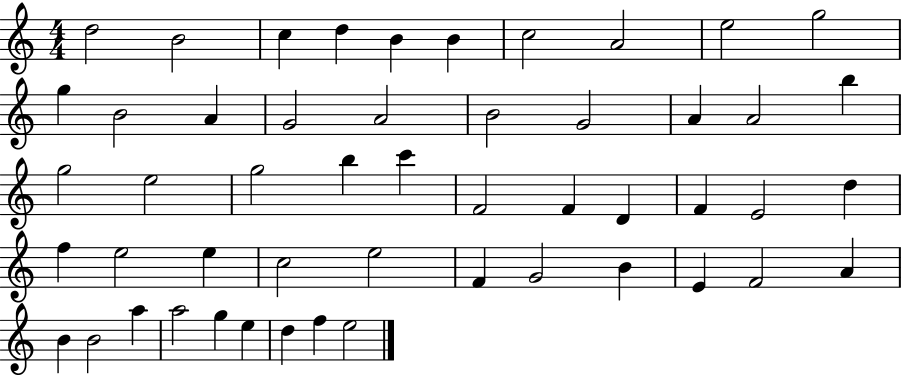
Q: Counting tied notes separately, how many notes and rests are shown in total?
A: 51